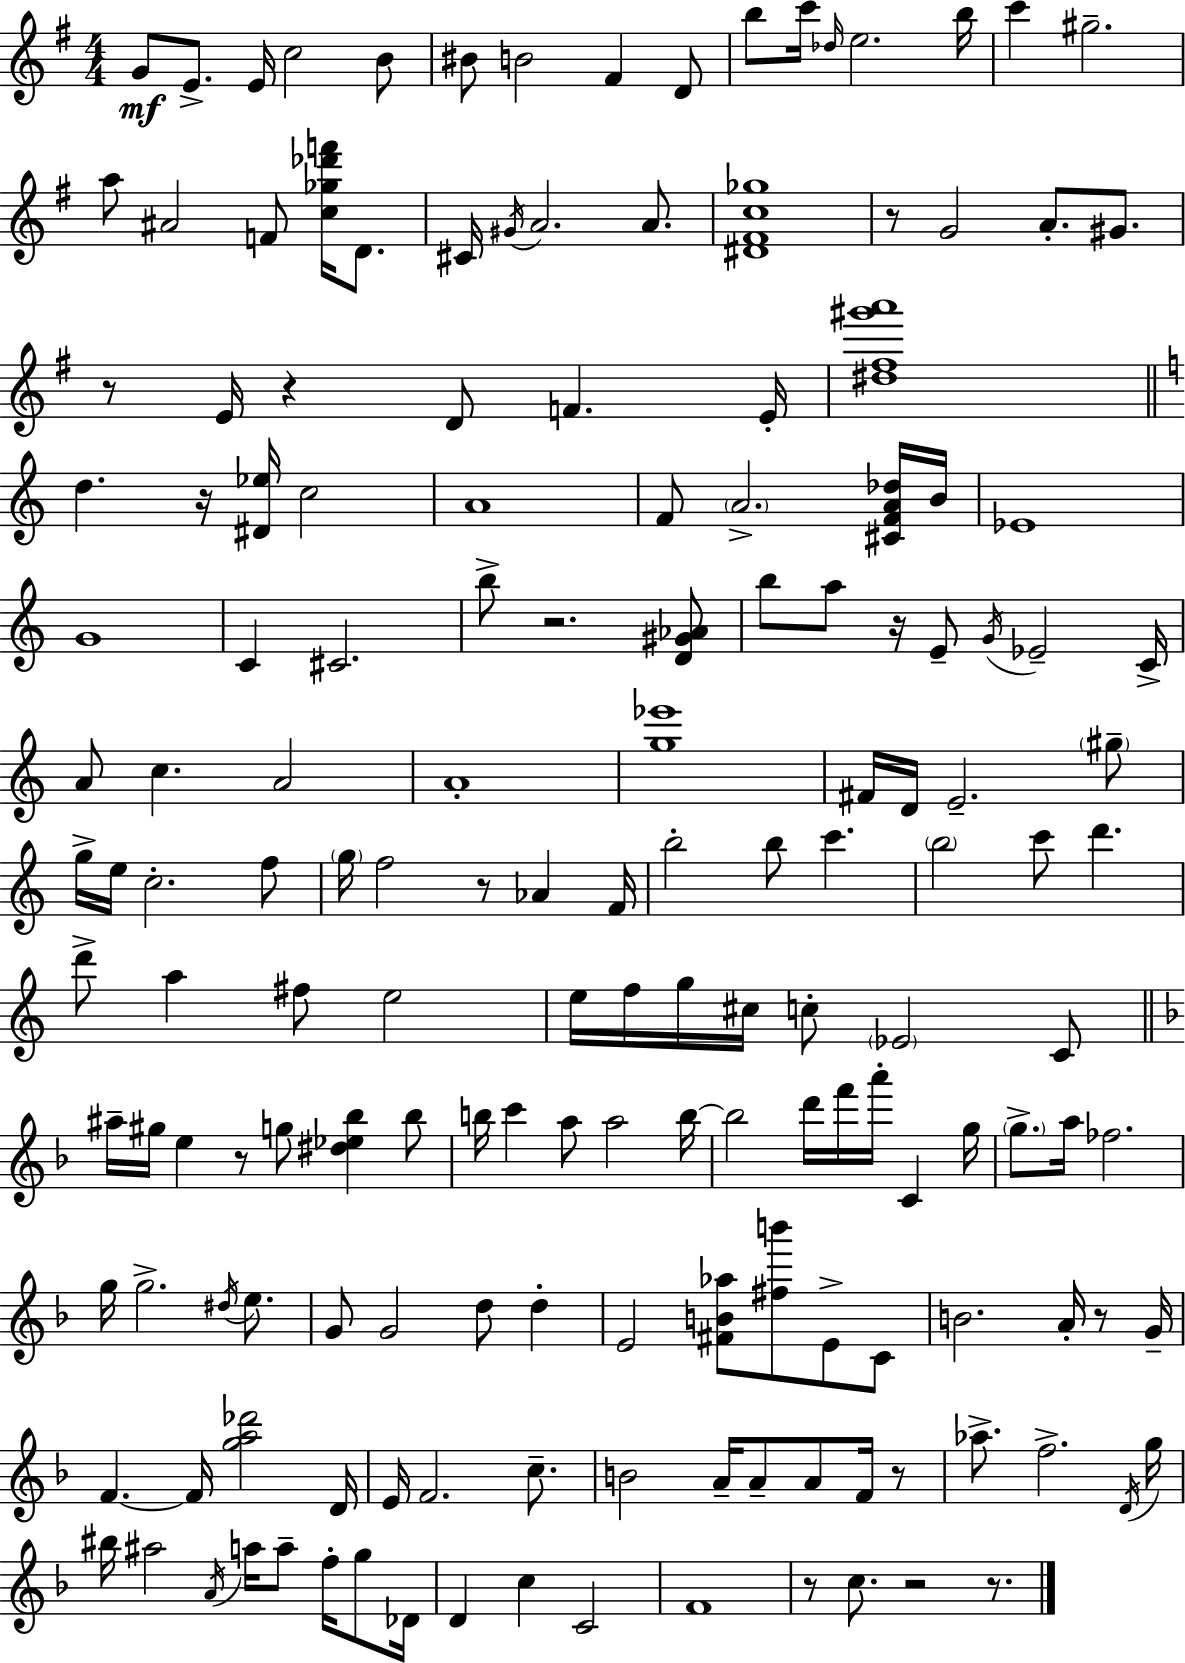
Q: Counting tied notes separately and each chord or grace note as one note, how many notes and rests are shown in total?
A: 166